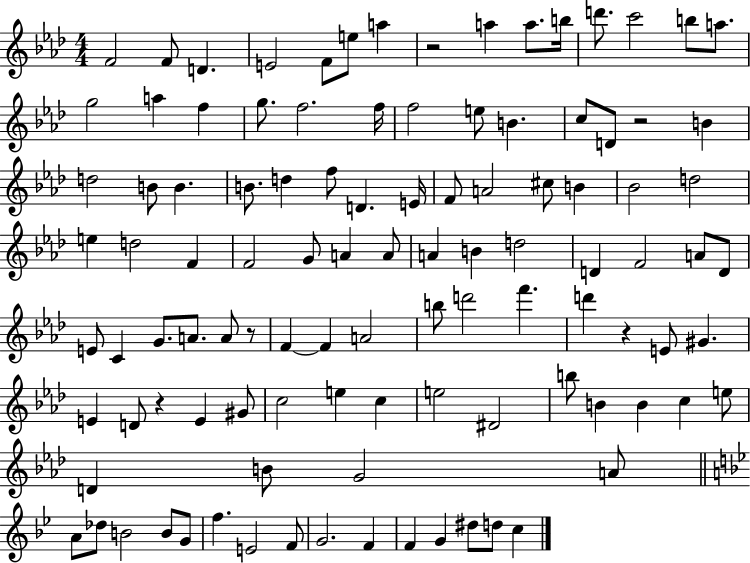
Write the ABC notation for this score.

X:1
T:
M:4/4
L:1/8
K:Ab
F4 F =D3 | =E4 F =e =a2 | z4 =a2 =a3/2 =b/2 | =d'3/2 c'4 =b =a3/2 |
g4 =a2 f2 | g3/2 f6 f/2 | f4 =e =B3 | c =D z4 =B2 |
=d4 =B =B3 | =B3/2 =d2 f =D3 =E/2 | F =A4 ^c =B2 | B4 =d4 |
=e2 =d4 F2 | F4 G =A2 =A | =A2 =B2 =d4 | =D2 F4 =A =D |
=E C2 G3/2 =A3/2 =A z | F2- F2 =A4 | =b =d'4 f'3 | =d'2 z2 =E ^G3 |
=E2 =D z2 =E2 ^G | c4 =e2 c2 | =e4 ^D4 | =b =B2 =B2 c2 =e |
=D2 =B G4 =A ||
K:Gm
A _d =B4 =B G | f3 =E4 F | G6 F2 | F2 G2 ^d =d c2 |]